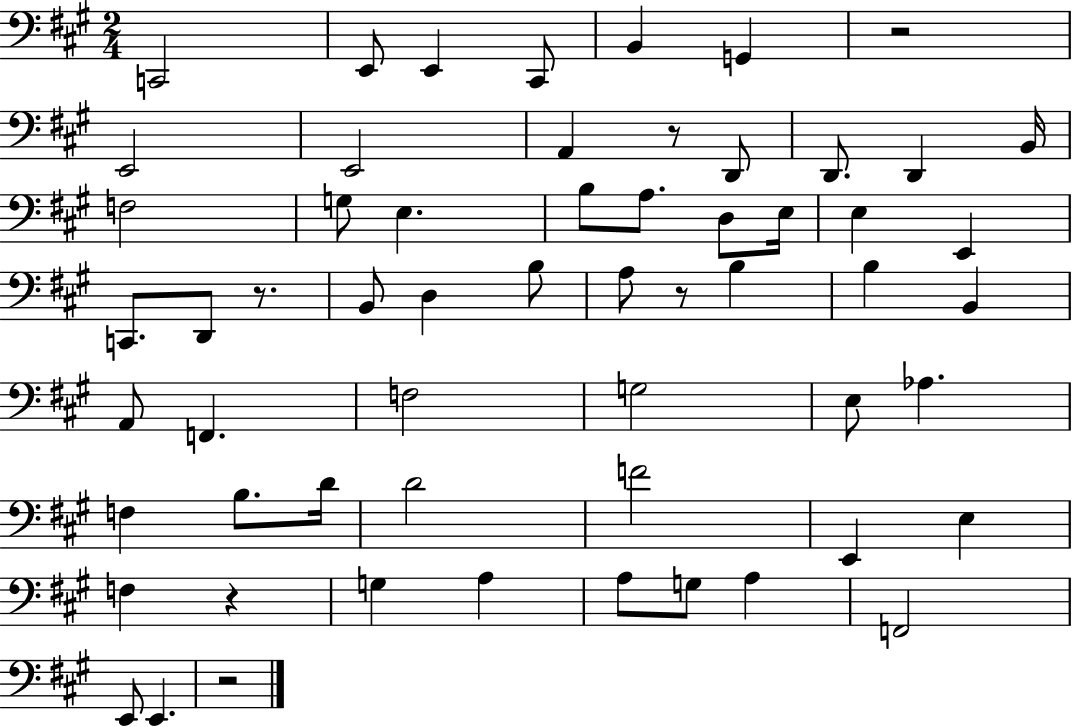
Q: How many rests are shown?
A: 6